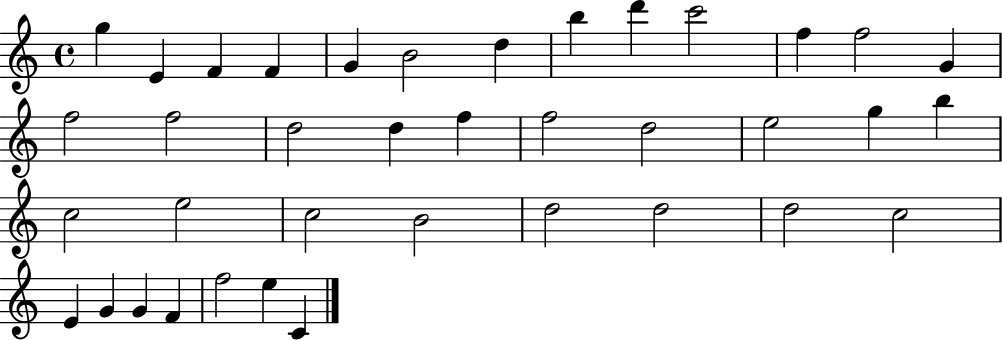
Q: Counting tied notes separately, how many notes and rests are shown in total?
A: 38